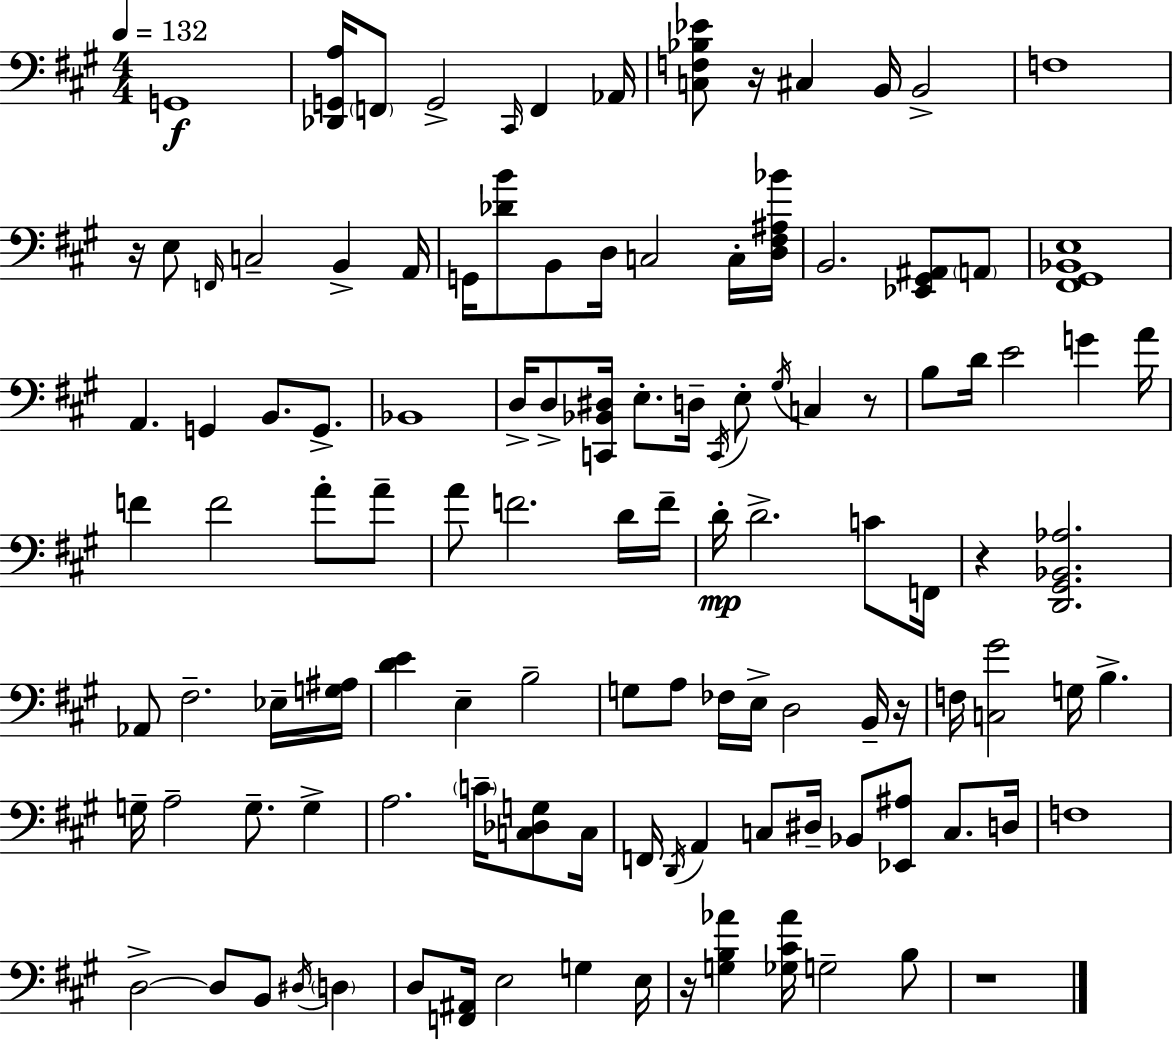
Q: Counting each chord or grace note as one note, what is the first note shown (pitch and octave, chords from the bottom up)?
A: G2